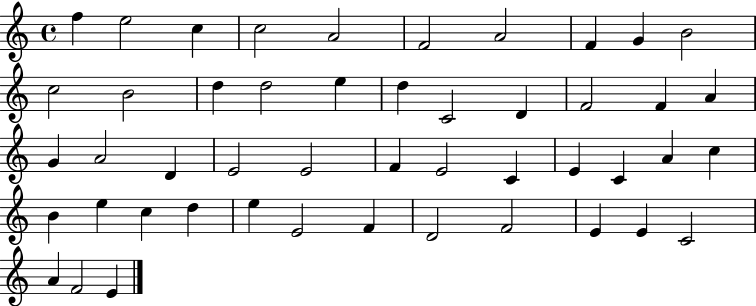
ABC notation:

X:1
T:
M:C
L:1/8
K:C
f2 e4 c2 | c4 A4 | F4 A4 | F2 G2 B4 |
c4 B4 | d2 d4 e2 | d2 C4 D2 | F4 F2 A2 |
G2 A4 D2 | E4 E4 | F2 E4 C2 | E2 C2 A2 c2 |
B2 e2 c2 d2 | e2 E4 F2 | D4 F4 | E2 E2 C4 |
A2 F4 E2 |]